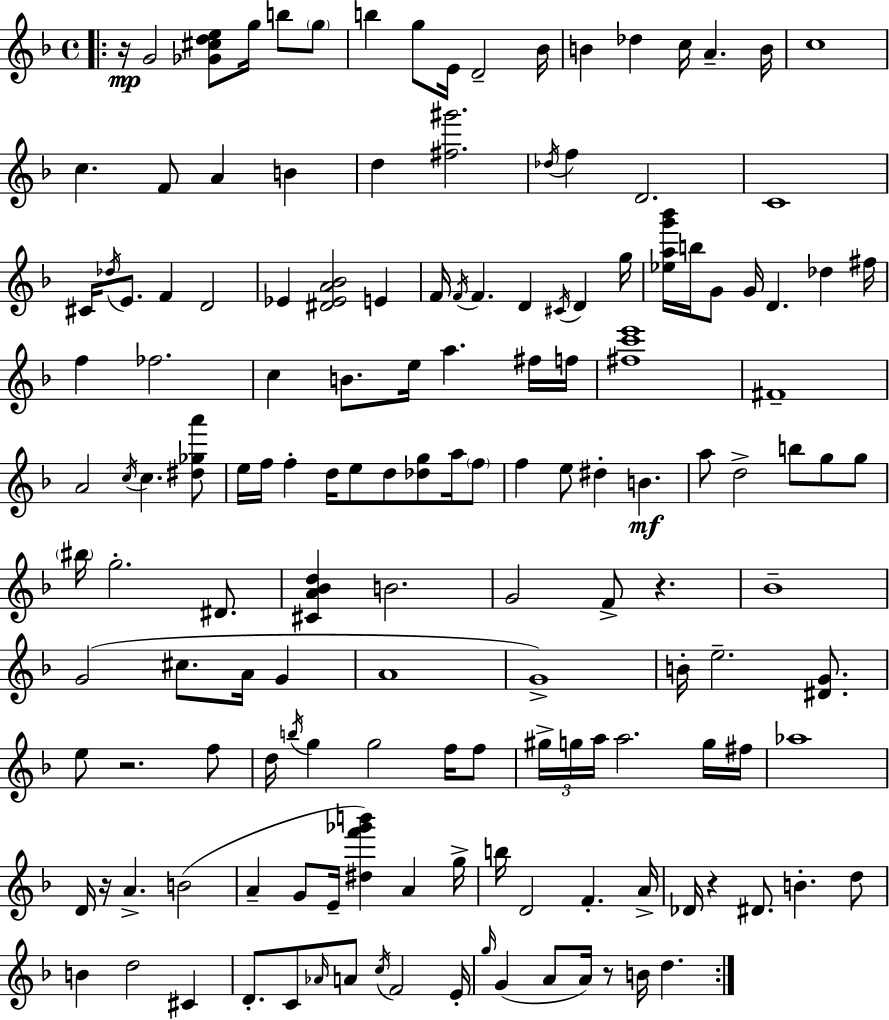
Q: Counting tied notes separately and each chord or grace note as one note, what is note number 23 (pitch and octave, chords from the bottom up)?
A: Db5